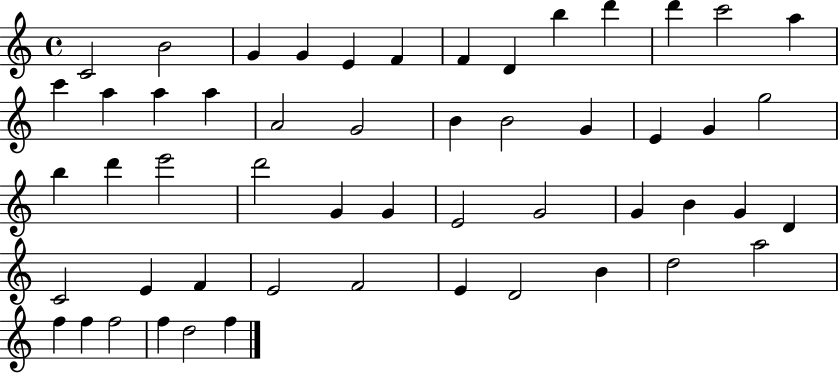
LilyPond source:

{
  \clef treble
  \time 4/4
  \defaultTimeSignature
  \key c \major
  c'2 b'2 | g'4 g'4 e'4 f'4 | f'4 d'4 b''4 d'''4 | d'''4 c'''2 a''4 | \break c'''4 a''4 a''4 a''4 | a'2 g'2 | b'4 b'2 g'4 | e'4 g'4 g''2 | \break b''4 d'''4 e'''2 | d'''2 g'4 g'4 | e'2 g'2 | g'4 b'4 g'4 d'4 | \break c'2 e'4 f'4 | e'2 f'2 | e'4 d'2 b'4 | d''2 a''2 | \break f''4 f''4 f''2 | f''4 d''2 f''4 | \bar "|."
}